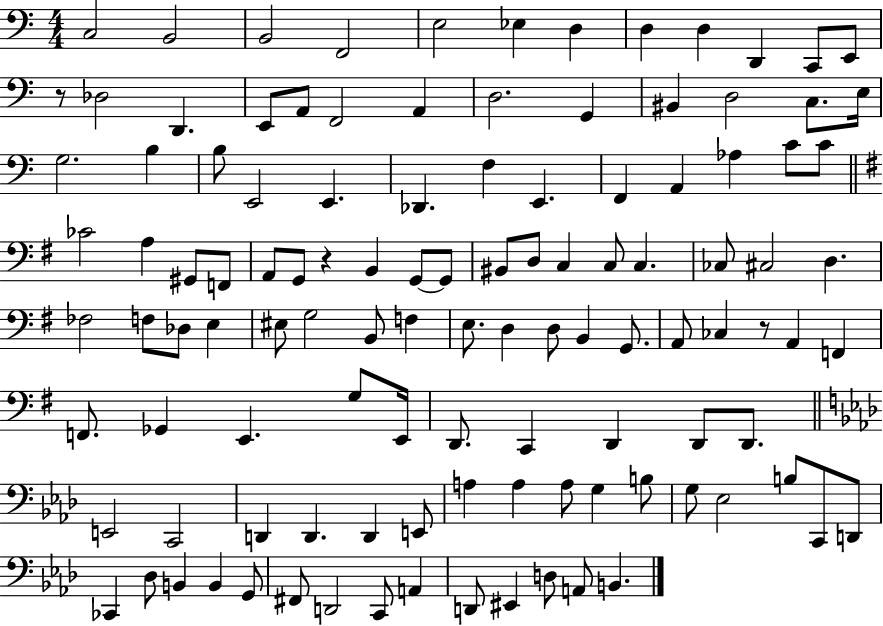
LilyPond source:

{
  \clef bass
  \numericTimeSignature
  \time 4/4
  \key c \major
  c2 b,2 | b,2 f,2 | e2 ees4 d4 | d4 d4 d,4 c,8 e,8 | \break r8 des2 d,4. | e,8 a,8 f,2 a,4 | d2. g,4 | bis,4 d2 c8. e16 | \break g2. b4 | b8 e,2 e,4. | des,4. f4 e,4. | f,4 a,4 aes4 c'8 c'8 | \break \bar "||" \break \key g \major ces'2 a4 gis,8 f,8 | a,8 g,8 r4 b,4 g,8~ g,8 | bis,8 d8 c4 c8 c4. | ces8 cis2 d4. | \break fes2 f8 des8 e4 | eis8 g2 b,8 f4 | e8. d4 d8 b,4 g,8. | a,8 ces4 r8 a,4 f,4 | \break f,8. ges,4 e,4. g8 e,16 | d,8. c,4 d,4 d,8 d,8. | \bar "||" \break \key aes \major e,2 c,2 | d,4 d,4. d,4 e,8 | a4 a4 a8 g4 b8 | g8 ees2 b8 c,8 d,8 | \break ces,4 des8 b,4 b,4 g,8 | fis,8 d,2 c,8 a,4 | d,8 eis,4 d8 a,8 b,4. | \bar "|."
}